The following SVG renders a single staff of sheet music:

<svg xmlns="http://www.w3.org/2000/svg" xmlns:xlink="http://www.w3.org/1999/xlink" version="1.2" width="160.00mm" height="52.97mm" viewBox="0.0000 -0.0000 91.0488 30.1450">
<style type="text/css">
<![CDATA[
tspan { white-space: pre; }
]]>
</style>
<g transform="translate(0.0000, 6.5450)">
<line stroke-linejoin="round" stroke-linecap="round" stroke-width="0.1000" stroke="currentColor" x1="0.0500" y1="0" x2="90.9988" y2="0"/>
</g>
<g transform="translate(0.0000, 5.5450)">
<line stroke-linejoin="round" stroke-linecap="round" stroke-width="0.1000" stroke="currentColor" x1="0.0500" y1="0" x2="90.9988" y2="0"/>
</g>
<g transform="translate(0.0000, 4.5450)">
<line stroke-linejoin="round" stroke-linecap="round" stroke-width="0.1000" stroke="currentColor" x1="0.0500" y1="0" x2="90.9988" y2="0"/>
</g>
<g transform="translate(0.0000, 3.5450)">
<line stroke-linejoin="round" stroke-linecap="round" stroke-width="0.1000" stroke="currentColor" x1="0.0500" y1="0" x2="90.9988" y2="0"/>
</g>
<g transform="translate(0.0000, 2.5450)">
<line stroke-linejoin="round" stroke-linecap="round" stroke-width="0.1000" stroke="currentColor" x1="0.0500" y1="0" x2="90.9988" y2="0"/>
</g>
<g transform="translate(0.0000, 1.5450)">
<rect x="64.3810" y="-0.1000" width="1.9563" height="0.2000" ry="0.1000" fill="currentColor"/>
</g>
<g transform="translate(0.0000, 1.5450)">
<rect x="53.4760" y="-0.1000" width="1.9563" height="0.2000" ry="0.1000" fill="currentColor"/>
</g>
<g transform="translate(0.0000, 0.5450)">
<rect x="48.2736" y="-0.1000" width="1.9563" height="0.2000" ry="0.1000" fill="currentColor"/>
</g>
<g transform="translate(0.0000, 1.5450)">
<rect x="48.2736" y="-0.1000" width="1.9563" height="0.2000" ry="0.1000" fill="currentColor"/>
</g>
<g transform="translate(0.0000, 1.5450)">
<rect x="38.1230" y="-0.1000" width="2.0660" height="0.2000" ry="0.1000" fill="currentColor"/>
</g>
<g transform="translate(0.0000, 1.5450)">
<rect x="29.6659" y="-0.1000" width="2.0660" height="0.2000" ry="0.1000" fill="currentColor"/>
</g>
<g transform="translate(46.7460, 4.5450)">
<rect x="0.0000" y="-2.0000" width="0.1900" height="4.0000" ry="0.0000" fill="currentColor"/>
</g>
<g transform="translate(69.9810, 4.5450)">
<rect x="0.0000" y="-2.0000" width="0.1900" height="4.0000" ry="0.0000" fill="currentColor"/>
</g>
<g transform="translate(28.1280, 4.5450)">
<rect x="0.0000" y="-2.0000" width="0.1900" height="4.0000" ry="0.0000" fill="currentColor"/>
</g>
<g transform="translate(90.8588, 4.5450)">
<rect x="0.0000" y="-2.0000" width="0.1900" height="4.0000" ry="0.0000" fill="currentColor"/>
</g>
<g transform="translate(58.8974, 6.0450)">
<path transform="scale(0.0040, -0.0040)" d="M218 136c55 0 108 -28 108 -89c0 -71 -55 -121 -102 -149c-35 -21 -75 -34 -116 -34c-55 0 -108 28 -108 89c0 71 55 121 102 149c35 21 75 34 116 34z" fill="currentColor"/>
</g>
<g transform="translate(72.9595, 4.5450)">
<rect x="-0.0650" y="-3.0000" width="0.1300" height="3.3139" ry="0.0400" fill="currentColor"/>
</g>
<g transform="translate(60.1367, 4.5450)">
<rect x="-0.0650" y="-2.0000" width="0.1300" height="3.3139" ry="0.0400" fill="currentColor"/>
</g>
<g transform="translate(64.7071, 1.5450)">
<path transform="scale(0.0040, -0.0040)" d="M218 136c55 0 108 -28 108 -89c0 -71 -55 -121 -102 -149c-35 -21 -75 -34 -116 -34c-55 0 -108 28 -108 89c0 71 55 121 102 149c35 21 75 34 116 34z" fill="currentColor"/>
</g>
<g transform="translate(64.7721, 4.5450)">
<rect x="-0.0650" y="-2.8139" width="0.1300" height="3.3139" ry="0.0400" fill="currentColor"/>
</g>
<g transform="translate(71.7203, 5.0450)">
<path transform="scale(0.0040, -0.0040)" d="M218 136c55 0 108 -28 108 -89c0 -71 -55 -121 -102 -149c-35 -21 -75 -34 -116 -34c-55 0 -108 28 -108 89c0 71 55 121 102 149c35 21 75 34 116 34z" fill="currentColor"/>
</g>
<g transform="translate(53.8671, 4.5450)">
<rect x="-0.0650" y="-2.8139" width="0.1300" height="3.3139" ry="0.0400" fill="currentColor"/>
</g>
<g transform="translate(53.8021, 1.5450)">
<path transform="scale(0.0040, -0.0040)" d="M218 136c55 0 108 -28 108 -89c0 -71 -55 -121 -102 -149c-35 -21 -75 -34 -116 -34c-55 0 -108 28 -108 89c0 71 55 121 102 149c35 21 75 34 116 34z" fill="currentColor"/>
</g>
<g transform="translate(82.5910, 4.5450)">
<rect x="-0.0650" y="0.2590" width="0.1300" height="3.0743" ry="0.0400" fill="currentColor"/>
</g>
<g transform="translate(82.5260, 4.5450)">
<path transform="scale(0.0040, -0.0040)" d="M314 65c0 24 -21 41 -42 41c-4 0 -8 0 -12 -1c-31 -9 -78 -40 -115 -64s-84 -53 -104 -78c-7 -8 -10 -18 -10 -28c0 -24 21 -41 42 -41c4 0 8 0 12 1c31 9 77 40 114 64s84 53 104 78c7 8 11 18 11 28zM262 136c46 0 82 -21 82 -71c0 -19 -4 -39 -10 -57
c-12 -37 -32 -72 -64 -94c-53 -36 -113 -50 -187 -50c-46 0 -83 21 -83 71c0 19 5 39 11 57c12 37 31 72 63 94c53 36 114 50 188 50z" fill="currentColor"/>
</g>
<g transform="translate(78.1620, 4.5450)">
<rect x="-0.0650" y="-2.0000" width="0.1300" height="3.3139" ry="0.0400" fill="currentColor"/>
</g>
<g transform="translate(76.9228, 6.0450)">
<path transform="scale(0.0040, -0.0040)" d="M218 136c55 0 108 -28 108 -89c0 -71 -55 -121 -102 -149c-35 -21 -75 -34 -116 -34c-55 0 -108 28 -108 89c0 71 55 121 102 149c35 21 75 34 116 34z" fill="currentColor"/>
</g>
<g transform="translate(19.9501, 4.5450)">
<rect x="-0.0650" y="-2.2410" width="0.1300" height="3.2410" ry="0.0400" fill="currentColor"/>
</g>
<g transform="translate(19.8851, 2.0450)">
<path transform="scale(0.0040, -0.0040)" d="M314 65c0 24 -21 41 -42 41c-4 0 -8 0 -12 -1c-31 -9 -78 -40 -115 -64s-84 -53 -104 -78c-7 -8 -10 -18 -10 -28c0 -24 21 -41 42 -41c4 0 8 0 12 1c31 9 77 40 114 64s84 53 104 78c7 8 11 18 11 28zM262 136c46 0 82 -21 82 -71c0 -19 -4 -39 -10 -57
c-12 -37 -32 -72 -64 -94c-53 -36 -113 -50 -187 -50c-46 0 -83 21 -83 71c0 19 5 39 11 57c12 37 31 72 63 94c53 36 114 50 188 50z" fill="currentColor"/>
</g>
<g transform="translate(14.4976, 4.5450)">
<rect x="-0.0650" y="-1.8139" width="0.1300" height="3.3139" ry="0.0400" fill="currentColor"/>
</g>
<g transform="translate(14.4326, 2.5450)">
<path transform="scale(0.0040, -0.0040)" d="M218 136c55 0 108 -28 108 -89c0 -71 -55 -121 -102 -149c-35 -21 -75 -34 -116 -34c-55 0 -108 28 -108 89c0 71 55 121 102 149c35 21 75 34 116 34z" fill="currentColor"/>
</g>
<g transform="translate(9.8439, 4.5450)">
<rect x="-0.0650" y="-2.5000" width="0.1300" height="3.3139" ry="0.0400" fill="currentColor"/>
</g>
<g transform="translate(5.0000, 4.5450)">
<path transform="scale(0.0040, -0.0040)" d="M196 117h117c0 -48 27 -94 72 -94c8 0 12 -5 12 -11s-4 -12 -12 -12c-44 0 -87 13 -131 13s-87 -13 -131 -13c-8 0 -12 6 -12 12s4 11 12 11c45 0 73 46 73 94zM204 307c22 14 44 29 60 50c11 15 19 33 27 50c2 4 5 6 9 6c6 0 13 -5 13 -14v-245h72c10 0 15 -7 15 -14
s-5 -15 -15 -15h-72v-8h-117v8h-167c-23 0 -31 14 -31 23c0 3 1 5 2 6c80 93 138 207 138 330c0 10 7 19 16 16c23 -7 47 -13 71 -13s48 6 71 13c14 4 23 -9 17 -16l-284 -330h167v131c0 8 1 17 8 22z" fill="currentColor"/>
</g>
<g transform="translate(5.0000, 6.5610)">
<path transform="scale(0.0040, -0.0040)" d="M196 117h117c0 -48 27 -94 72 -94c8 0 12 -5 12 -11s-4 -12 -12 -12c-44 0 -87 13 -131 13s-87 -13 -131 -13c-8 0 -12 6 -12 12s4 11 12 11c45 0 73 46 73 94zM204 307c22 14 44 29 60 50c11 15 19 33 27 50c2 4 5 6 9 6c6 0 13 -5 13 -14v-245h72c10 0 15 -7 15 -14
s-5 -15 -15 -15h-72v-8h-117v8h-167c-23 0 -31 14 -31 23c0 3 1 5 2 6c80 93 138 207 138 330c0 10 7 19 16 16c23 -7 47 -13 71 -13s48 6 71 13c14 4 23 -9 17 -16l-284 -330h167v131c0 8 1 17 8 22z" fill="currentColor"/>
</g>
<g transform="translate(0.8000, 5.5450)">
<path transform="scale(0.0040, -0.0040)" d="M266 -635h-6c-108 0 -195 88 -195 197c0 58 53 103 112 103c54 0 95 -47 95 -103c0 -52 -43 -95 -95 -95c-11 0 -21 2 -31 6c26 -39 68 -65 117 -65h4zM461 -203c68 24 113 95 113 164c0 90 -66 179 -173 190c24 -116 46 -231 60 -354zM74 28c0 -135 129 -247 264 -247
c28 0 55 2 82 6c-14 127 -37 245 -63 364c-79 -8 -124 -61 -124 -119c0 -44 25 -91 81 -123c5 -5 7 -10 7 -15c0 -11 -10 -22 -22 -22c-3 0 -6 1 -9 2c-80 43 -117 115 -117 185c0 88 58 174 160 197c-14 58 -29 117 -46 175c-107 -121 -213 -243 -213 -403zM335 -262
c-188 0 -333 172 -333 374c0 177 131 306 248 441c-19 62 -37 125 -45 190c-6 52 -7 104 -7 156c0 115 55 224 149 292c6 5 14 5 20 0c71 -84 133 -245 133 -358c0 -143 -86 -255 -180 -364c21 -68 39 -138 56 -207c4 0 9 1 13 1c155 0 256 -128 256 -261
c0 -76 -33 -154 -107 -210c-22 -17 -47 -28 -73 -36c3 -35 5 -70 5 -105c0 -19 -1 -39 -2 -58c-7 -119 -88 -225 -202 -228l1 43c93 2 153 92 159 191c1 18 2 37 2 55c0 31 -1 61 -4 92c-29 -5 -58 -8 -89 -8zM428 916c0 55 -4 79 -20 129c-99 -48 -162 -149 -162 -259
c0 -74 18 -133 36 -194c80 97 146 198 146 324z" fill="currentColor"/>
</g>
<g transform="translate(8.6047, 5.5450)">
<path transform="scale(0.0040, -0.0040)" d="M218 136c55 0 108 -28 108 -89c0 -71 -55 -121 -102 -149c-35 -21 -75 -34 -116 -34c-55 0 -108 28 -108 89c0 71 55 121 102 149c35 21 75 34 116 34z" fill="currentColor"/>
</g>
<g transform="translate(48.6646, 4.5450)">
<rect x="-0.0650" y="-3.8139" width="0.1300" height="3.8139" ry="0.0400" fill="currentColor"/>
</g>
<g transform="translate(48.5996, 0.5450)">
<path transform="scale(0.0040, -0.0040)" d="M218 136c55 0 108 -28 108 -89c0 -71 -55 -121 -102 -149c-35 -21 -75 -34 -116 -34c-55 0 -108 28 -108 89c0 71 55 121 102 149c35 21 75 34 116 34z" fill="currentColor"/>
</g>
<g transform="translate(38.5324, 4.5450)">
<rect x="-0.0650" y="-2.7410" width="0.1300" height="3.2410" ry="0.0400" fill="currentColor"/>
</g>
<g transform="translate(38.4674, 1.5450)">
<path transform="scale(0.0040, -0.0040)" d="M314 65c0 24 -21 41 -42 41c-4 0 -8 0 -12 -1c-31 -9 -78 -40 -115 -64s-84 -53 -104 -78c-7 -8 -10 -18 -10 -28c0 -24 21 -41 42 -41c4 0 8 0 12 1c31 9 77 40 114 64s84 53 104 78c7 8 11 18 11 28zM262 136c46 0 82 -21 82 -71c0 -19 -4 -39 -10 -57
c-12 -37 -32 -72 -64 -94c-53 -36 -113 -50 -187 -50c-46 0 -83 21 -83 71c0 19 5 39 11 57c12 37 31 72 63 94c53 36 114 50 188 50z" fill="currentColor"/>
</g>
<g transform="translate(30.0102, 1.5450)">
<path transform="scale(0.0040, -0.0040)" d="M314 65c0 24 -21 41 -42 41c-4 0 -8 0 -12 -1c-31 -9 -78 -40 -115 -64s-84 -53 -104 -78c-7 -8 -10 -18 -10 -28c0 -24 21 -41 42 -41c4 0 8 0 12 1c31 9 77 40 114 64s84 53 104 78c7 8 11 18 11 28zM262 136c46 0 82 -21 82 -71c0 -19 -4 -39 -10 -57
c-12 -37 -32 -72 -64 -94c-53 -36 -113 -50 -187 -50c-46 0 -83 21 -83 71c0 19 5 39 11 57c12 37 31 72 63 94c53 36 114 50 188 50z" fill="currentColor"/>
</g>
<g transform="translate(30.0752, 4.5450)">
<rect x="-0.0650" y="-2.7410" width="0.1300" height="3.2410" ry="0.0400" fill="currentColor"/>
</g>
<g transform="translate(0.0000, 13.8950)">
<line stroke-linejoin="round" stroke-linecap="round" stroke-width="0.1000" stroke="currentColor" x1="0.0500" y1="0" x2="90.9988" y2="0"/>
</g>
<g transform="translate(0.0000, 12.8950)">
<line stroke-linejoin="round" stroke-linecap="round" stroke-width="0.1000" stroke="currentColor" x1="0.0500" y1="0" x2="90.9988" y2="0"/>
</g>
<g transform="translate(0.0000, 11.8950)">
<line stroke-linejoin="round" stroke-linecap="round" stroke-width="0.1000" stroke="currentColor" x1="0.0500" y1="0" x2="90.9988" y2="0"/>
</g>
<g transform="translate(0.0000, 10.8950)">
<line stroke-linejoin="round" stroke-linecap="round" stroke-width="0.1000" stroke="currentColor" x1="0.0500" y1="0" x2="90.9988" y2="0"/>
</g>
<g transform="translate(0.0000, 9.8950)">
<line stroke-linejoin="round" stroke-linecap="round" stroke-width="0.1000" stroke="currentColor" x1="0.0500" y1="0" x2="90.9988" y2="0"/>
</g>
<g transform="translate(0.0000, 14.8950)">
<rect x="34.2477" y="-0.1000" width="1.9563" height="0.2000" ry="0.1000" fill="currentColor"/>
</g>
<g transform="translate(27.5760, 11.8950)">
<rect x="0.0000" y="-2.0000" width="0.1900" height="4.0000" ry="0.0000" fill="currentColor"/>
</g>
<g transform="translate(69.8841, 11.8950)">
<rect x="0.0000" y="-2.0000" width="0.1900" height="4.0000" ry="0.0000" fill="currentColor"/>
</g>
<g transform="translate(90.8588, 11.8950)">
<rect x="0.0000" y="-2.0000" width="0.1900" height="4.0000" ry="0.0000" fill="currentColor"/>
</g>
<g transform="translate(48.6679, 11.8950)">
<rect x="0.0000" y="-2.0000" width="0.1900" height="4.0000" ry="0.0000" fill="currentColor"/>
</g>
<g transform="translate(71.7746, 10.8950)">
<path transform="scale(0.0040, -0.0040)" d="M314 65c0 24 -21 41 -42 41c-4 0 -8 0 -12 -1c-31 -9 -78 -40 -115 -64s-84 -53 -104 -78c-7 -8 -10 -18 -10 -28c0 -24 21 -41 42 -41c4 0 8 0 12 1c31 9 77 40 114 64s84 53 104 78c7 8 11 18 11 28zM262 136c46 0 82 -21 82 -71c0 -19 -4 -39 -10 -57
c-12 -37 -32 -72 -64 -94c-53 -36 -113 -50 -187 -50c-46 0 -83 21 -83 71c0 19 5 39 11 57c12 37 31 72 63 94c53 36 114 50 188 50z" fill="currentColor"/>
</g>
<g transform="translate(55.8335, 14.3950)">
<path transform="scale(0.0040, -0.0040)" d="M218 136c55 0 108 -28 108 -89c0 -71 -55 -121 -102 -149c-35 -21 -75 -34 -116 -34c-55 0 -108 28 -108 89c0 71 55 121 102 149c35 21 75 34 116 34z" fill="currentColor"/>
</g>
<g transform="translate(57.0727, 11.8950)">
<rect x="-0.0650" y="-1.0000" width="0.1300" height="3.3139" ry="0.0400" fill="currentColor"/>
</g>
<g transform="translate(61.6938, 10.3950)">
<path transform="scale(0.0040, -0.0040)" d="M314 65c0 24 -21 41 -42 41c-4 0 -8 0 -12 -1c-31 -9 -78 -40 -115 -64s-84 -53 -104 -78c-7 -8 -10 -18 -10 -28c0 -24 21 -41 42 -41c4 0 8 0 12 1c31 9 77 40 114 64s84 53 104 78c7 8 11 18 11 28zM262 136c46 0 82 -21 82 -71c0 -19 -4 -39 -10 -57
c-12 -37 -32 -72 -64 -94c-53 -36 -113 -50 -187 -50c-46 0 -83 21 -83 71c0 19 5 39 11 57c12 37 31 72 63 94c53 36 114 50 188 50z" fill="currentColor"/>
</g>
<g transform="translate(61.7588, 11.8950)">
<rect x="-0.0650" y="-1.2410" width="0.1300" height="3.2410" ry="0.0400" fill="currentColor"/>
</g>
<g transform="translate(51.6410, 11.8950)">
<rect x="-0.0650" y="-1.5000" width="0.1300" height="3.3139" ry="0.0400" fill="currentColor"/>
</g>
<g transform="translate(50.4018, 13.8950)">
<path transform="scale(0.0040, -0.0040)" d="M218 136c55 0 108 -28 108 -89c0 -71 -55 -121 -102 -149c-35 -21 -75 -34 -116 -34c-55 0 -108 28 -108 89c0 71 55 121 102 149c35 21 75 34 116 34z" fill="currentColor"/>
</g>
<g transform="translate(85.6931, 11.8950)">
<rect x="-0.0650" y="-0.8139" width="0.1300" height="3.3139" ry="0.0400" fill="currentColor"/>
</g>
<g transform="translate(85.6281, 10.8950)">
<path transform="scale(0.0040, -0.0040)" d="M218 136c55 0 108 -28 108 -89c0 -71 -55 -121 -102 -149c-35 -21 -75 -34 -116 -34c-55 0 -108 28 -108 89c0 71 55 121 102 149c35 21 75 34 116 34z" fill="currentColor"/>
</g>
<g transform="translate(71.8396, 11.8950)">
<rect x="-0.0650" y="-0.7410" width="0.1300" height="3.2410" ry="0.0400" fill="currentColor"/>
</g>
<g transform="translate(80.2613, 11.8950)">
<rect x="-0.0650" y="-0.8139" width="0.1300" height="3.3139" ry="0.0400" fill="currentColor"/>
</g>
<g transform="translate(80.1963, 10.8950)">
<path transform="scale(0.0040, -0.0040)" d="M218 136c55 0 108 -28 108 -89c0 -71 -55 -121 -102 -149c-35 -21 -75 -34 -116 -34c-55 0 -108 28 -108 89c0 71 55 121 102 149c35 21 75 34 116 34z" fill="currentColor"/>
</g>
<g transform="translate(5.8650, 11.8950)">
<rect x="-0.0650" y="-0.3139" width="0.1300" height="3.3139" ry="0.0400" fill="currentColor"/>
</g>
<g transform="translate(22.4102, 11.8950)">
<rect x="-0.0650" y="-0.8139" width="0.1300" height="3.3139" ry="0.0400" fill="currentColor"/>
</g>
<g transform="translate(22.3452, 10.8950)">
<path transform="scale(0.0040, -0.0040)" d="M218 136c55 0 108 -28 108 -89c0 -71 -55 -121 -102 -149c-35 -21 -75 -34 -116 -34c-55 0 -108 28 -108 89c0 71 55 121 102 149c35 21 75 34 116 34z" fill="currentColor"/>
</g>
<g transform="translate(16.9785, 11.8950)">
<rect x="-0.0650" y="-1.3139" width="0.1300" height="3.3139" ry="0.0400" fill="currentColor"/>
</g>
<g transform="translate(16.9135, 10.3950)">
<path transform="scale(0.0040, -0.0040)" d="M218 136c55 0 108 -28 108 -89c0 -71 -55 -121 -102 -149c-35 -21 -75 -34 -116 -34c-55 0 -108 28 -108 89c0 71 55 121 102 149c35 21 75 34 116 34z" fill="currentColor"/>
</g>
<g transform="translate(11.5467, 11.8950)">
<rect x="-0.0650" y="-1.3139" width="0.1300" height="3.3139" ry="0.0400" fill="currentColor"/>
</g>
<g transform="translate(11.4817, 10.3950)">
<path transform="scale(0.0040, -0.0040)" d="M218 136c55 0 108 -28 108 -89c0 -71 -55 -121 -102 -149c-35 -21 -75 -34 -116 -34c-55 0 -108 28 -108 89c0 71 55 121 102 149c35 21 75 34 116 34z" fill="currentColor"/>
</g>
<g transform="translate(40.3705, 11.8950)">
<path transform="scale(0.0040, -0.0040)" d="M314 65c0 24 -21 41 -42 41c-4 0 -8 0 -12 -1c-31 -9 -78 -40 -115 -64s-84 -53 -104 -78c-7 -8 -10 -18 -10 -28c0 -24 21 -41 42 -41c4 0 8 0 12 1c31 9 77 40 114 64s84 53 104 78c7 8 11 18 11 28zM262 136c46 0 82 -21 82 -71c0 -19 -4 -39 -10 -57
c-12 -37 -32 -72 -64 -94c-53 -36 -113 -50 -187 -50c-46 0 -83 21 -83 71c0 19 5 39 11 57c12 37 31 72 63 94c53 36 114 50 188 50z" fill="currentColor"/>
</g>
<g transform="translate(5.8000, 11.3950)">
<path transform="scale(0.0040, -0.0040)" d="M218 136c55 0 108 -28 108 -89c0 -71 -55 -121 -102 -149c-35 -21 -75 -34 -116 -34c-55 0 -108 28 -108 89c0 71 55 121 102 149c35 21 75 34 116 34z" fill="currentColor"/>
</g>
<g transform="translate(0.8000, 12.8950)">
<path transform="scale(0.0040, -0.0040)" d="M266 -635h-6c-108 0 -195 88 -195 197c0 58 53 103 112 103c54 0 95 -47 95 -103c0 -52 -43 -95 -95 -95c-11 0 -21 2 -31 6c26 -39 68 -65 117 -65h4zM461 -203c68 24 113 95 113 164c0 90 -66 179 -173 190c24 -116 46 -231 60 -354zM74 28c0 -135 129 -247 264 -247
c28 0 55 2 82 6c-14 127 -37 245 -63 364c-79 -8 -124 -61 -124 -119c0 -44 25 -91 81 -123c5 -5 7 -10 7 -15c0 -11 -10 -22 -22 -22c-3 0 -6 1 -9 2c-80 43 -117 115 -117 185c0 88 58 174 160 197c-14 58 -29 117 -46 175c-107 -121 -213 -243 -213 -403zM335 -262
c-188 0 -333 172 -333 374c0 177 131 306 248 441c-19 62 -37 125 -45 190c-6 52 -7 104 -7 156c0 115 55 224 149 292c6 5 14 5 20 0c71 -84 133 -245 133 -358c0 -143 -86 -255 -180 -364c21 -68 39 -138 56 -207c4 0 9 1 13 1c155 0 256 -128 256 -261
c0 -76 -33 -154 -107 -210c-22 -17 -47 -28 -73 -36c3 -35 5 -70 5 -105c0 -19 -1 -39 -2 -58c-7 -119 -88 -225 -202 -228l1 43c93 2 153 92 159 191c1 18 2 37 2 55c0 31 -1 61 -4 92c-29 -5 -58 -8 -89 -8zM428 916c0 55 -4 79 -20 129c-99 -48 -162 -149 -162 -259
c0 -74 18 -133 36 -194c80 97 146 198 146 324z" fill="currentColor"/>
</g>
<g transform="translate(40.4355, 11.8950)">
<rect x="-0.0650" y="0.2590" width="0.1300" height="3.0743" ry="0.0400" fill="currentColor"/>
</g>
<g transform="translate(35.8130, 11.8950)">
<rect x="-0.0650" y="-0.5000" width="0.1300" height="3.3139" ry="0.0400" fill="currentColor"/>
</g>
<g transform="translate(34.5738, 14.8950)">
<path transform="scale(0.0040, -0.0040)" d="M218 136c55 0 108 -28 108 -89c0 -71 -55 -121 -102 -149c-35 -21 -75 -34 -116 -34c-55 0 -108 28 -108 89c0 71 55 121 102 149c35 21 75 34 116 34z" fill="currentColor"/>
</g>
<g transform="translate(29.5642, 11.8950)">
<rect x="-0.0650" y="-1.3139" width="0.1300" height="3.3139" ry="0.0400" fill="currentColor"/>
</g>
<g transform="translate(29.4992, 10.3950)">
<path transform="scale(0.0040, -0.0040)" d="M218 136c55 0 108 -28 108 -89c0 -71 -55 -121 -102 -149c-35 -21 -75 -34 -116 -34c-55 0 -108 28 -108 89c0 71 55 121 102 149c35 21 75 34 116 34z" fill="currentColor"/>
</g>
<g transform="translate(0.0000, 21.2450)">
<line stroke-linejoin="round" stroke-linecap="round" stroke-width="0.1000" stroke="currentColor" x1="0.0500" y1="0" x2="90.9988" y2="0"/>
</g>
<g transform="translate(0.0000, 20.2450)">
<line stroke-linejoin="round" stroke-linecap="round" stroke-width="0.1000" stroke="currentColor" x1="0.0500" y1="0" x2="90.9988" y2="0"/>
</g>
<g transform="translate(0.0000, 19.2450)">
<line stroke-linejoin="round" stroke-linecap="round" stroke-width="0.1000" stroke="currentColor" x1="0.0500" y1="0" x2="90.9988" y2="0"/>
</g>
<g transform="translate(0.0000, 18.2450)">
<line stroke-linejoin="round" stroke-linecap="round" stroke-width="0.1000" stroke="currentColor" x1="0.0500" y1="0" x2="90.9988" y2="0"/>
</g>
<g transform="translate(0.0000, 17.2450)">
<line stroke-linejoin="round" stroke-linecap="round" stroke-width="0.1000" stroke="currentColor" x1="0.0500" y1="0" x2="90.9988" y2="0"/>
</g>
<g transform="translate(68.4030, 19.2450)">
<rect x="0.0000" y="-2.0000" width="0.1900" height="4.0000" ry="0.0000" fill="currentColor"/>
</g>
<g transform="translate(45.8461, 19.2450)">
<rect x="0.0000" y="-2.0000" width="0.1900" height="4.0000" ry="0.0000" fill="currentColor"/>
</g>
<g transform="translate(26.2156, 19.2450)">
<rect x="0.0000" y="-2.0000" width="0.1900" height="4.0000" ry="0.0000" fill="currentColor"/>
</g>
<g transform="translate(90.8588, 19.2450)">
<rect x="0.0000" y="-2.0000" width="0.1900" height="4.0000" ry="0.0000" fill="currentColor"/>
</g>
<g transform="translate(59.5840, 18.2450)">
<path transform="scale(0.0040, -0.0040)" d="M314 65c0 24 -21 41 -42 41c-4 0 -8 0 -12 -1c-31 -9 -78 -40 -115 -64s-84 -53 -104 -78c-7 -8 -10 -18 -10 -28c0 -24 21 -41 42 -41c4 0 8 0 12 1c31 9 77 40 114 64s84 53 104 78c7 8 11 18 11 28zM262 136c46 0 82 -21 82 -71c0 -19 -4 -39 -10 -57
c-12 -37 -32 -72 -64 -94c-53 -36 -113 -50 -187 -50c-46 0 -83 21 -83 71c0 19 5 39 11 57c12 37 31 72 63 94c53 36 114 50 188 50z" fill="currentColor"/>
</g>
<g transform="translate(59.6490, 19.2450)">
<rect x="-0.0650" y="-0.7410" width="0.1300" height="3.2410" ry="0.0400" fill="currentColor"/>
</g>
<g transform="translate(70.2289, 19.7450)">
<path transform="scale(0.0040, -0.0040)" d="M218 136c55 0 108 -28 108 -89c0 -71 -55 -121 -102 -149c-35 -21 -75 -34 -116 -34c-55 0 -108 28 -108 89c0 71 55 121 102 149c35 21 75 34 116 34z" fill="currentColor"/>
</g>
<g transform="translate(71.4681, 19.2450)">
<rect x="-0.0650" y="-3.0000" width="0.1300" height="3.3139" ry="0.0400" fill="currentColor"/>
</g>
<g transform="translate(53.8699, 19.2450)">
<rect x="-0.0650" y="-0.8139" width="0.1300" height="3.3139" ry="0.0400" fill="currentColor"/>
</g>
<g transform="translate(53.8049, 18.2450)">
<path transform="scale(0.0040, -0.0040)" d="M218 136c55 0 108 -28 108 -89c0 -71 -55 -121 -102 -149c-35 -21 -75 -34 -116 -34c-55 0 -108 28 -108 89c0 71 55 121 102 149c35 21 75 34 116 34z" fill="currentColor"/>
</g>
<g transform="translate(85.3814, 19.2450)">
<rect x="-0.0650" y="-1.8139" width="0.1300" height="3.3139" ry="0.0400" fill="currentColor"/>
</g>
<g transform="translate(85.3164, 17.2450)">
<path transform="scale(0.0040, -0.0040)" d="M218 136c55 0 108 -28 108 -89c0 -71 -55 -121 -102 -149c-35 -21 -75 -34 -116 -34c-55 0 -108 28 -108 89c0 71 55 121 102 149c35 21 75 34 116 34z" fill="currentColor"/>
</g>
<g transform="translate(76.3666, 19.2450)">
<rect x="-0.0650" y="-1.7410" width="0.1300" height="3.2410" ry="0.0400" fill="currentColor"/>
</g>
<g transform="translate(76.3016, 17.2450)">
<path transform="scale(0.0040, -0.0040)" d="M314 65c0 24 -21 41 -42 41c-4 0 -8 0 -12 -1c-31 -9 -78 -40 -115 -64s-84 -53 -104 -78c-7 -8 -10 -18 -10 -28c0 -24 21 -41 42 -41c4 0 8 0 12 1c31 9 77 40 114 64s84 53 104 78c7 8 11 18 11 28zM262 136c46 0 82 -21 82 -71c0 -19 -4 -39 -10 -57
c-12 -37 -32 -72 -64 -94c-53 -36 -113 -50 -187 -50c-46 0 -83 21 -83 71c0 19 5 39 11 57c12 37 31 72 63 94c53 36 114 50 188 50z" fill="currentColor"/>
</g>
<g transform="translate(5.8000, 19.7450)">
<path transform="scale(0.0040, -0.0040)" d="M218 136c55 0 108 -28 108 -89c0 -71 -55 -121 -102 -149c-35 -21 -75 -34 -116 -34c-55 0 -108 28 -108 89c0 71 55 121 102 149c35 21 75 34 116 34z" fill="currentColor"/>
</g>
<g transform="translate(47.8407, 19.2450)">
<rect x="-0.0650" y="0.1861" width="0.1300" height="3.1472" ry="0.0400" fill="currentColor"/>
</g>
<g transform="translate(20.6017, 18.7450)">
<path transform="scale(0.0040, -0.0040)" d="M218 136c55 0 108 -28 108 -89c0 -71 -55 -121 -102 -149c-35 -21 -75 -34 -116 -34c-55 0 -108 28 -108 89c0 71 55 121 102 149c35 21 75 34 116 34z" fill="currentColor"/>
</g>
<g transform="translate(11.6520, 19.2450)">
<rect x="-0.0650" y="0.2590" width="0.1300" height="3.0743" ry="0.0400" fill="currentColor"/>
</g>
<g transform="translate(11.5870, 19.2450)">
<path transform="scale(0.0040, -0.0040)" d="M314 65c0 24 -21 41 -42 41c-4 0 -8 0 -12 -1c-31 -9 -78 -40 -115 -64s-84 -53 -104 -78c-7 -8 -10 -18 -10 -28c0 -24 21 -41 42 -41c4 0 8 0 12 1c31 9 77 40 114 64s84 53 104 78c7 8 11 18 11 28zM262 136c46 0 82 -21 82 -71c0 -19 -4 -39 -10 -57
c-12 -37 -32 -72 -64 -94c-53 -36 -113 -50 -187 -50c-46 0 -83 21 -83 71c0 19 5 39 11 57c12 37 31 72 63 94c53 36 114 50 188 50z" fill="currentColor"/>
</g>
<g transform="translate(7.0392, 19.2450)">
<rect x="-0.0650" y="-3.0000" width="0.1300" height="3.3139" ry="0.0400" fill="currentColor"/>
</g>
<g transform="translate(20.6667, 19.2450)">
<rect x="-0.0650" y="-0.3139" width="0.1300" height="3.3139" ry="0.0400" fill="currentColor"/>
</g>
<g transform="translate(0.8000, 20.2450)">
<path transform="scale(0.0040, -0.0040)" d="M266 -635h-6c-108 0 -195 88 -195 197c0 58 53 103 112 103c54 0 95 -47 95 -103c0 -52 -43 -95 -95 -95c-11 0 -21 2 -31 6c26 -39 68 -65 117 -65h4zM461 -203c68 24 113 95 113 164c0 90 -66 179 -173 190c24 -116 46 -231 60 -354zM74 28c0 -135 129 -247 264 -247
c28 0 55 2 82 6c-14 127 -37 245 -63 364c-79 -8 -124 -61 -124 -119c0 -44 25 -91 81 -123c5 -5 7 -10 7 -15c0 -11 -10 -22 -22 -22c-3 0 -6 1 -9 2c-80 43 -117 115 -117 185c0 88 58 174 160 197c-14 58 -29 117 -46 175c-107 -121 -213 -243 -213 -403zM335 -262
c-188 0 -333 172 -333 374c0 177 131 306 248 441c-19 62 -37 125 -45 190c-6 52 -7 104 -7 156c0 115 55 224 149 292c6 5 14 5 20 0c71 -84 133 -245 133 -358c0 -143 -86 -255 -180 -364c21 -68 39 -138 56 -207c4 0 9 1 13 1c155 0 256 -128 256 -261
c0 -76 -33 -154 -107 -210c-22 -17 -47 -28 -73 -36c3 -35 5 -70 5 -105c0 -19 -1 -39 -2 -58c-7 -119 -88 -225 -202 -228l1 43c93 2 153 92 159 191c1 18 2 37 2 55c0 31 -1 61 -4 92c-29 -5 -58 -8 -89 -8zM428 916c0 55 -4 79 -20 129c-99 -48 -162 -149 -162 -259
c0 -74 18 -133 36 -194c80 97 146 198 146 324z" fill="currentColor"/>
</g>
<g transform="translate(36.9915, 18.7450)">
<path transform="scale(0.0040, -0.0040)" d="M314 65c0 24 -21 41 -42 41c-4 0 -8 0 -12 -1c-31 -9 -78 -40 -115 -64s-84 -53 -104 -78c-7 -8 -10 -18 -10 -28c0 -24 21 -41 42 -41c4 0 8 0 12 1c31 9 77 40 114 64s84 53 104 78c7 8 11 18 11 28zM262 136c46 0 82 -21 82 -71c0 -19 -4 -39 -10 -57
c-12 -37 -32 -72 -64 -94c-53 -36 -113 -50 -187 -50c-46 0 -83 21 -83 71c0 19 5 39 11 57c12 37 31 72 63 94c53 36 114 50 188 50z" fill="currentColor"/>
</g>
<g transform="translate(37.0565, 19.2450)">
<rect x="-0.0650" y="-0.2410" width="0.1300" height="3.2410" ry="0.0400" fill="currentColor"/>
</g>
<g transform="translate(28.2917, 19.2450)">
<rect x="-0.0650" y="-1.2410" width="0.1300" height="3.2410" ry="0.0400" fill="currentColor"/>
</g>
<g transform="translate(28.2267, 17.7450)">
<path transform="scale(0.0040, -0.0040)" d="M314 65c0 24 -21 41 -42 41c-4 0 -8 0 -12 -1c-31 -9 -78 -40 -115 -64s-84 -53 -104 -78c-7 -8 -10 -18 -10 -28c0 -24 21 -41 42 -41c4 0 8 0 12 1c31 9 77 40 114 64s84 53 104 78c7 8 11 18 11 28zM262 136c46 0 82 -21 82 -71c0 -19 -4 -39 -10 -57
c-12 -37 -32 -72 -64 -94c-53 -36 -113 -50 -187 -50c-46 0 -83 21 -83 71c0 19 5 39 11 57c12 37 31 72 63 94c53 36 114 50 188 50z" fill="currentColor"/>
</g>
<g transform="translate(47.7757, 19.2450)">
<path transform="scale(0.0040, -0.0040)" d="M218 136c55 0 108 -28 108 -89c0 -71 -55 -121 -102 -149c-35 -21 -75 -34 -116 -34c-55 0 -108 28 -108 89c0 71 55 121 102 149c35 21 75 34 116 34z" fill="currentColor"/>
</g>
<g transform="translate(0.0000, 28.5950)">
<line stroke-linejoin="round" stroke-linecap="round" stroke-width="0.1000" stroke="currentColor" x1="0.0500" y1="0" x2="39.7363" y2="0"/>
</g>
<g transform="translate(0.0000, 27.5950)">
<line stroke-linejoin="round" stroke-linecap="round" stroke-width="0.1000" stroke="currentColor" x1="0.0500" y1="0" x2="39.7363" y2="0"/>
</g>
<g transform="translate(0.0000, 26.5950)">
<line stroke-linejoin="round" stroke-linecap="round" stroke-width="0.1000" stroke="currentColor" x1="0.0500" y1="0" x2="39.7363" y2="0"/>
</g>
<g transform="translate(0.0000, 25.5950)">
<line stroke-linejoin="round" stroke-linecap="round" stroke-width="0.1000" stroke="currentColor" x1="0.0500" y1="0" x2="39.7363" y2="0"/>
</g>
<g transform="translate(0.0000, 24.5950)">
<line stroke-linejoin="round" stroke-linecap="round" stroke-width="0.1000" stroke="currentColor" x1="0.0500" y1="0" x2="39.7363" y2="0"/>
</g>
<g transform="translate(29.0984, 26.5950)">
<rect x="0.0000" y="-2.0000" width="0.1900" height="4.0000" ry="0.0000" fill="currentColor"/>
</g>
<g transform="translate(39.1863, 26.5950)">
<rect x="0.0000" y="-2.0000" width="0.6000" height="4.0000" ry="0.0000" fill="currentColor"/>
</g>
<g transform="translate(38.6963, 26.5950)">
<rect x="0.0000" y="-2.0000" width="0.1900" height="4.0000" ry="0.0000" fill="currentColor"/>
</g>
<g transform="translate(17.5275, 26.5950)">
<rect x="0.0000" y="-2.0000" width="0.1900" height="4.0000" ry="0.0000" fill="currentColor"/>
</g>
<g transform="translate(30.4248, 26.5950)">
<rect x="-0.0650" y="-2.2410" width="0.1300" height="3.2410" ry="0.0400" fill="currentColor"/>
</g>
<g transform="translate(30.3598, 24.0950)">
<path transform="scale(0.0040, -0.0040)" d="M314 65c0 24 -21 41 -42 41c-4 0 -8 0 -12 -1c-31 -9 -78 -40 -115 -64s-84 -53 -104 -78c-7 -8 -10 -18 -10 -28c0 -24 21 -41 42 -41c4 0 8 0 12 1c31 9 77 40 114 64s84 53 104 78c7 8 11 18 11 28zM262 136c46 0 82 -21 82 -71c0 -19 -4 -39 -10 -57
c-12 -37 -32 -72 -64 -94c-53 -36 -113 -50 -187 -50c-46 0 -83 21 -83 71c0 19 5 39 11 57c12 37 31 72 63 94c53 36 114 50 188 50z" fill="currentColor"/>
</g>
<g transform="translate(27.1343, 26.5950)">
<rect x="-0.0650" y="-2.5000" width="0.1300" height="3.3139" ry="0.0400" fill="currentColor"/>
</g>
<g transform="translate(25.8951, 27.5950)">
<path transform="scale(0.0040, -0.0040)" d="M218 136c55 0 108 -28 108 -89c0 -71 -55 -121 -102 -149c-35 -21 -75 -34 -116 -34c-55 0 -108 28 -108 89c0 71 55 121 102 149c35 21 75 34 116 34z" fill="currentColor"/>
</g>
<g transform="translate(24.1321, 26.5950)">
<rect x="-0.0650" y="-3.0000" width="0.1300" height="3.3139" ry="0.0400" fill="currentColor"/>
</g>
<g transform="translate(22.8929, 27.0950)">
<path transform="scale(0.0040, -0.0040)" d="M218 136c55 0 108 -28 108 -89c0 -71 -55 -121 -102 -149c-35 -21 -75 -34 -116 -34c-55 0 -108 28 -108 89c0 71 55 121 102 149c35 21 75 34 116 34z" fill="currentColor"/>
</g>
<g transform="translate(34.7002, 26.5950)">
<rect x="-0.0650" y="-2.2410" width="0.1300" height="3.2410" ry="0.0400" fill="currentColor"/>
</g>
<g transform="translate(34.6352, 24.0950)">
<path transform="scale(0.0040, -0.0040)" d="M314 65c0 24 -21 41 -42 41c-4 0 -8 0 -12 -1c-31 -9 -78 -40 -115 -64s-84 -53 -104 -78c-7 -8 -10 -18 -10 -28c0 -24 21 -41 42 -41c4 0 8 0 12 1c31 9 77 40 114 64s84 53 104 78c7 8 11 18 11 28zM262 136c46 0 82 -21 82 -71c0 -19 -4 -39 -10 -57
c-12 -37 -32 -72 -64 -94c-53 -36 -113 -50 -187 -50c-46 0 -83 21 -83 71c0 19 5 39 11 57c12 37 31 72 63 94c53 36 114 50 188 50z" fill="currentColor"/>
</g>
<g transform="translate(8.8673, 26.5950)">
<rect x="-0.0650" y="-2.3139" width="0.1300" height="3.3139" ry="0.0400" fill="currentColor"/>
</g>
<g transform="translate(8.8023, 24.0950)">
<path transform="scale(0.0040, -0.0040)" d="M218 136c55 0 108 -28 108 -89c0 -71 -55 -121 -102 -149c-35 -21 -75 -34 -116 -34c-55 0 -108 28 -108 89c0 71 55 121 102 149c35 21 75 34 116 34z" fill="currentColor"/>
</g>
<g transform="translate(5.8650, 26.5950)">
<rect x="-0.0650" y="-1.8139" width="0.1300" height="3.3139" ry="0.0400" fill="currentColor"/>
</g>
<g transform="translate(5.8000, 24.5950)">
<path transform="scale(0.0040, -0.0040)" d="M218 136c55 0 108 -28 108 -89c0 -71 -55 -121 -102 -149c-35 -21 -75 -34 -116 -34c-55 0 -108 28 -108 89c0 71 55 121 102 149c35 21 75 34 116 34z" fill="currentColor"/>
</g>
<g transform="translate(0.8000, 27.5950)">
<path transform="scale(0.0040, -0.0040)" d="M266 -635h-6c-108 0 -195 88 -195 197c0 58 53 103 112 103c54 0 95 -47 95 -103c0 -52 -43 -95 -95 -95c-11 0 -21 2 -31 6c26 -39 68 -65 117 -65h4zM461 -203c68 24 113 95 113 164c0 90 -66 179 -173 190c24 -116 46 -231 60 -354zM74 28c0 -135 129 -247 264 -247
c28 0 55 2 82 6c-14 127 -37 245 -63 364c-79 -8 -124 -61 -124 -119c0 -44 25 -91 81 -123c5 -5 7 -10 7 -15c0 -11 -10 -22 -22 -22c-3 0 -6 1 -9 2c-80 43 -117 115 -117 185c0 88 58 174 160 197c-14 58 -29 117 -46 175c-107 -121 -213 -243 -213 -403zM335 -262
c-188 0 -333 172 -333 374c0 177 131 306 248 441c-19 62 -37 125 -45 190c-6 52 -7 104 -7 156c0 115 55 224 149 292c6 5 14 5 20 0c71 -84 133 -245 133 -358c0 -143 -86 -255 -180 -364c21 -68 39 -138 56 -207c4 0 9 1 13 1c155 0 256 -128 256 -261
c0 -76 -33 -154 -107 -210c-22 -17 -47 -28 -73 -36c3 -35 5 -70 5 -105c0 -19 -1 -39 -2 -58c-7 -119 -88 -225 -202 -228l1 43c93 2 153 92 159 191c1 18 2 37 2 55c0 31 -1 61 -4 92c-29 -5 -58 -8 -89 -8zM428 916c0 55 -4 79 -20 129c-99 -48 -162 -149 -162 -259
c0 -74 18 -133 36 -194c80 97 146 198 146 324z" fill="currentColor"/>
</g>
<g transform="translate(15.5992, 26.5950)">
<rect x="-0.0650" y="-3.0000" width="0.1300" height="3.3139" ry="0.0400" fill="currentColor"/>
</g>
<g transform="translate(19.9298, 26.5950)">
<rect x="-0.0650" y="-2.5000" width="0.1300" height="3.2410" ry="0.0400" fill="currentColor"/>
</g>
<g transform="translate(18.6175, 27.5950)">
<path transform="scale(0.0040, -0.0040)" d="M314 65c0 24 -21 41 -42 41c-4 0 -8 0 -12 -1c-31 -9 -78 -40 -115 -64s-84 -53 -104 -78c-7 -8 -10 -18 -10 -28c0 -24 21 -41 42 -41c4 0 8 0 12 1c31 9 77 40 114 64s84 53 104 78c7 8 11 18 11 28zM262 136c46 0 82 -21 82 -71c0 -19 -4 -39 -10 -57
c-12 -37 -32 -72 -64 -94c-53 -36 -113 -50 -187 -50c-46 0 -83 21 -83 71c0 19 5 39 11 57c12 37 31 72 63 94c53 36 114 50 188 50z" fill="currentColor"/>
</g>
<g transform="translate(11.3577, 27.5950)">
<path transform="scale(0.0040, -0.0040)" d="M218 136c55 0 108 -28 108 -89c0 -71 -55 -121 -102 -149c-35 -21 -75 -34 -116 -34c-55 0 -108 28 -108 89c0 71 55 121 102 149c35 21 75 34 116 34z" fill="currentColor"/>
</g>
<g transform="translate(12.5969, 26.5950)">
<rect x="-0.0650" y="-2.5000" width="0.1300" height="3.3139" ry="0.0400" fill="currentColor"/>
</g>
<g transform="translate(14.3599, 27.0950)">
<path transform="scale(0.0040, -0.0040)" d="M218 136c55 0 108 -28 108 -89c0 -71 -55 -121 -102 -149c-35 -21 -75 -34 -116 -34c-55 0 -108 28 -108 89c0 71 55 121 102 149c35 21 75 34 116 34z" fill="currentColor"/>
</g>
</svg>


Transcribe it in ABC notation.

X:1
T:
M:4/4
L:1/8
K:C
G2 f2 g4 | a4 a4 | c'2 a2 F2 a2 | A2 F2 B4 |
c2 e2 e2 d2 | e2 C2 B4 | E2 D2 e4 | d4 d2 d2 |
A2 B4 c2 | e4 c4 | B2 d2 d4 | A2 f4 f2 |
f2 g2 G2 A2 | G4 A2 G2 | g4 g4 |]